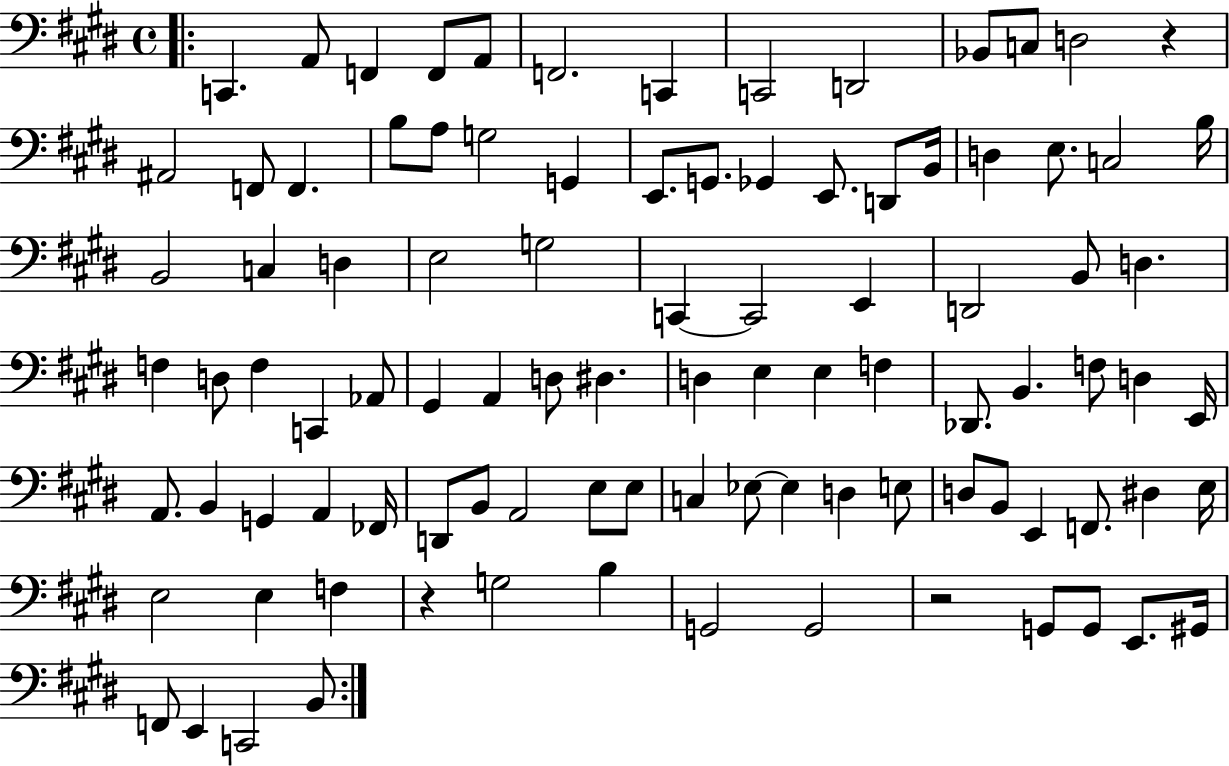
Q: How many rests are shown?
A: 3